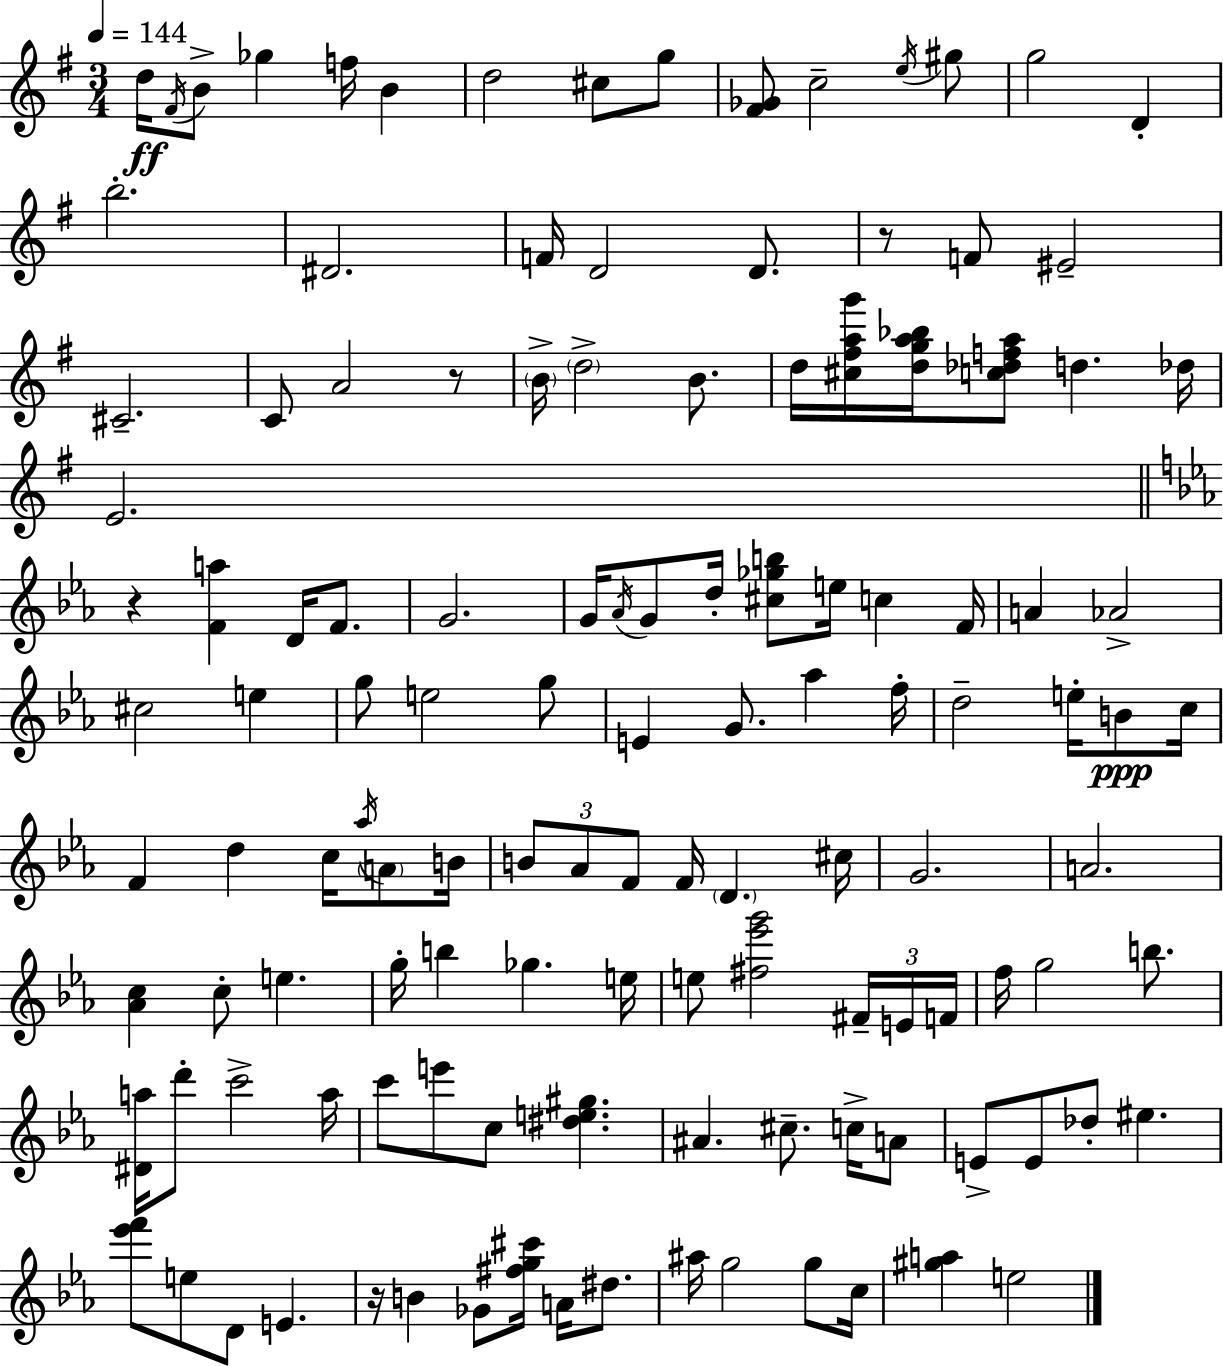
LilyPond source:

{
  \clef treble
  \numericTimeSignature
  \time 3/4
  \key e \minor
  \tempo 4 = 144
  d''16\ff \acciaccatura { fis'16 } b'8-> ges''4 f''16 b'4 | d''2 cis''8 g''8 | <fis' ges'>8 c''2-- \acciaccatura { e''16 } gis''8 | g''2 d'4-. | \break b''2.-. | dis'2. | f'16 d'2 d'8. | r8 f'8 eis'2-- | \break cis'2.-- | c'8 a'2 r8 | \parenthesize b'16-> \parenthesize d''2-> b'8. | d''16 <cis'' fis'' a'' g'''>16 <d'' g'' a'' bes''>16 <c'' des'' f'' a''>8 d''4. des''16 | \break e'2. | \bar "||" \break \key ees \major r4 <f' a''>4 d'16 f'8. | g'2. | g'16 \acciaccatura { aes'16 } g'8 d''16-. <cis'' ges'' b''>8 e''16 c''4 f'16 | a'4 aes'2-> | \break cis''2 e''4 | g''8 e''2 g''8 | e'4 g'8. aes''4 f''16-. | d''2-- e''16-. b'8\ppp c''16 | \break f'4 d''4 c''16 \acciaccatura { aes''16 } \parenthesize a'8 b'16 | \tuplet 3/2 { b'8 aes'8 f'8 } f'16 \parenthesize d'4. cis''16 | g'2. | a'2. | \break <aes' c''>4 c''8-. e''4. | g''16-. b''4 ges''4. e''16 | e''8 <fis'' ees''' g'''>2 \tuplet 3/2 { fis'16-- e'16 f'16 } | f''16 g''2 b''8. | \break <dis' a''>16 d'''8-. c'''2-> a''16 | c'''8 e'''8 c''8 <dis'' e'' gis''>4. | ais'4. cis''8.-- c''16-> a'8 | e'8-> e'8 des''8-. eis''4. | \break <ees''' f'''>8 e''8 d'8 e'4. | r16 b'4 ges'8 <fis'' g'' cis'''>16 a'16 dis''8. | ais''16 g''2 g''8 c''16 | <gis'' a''>4 e''2 | \break \bar "|."
}